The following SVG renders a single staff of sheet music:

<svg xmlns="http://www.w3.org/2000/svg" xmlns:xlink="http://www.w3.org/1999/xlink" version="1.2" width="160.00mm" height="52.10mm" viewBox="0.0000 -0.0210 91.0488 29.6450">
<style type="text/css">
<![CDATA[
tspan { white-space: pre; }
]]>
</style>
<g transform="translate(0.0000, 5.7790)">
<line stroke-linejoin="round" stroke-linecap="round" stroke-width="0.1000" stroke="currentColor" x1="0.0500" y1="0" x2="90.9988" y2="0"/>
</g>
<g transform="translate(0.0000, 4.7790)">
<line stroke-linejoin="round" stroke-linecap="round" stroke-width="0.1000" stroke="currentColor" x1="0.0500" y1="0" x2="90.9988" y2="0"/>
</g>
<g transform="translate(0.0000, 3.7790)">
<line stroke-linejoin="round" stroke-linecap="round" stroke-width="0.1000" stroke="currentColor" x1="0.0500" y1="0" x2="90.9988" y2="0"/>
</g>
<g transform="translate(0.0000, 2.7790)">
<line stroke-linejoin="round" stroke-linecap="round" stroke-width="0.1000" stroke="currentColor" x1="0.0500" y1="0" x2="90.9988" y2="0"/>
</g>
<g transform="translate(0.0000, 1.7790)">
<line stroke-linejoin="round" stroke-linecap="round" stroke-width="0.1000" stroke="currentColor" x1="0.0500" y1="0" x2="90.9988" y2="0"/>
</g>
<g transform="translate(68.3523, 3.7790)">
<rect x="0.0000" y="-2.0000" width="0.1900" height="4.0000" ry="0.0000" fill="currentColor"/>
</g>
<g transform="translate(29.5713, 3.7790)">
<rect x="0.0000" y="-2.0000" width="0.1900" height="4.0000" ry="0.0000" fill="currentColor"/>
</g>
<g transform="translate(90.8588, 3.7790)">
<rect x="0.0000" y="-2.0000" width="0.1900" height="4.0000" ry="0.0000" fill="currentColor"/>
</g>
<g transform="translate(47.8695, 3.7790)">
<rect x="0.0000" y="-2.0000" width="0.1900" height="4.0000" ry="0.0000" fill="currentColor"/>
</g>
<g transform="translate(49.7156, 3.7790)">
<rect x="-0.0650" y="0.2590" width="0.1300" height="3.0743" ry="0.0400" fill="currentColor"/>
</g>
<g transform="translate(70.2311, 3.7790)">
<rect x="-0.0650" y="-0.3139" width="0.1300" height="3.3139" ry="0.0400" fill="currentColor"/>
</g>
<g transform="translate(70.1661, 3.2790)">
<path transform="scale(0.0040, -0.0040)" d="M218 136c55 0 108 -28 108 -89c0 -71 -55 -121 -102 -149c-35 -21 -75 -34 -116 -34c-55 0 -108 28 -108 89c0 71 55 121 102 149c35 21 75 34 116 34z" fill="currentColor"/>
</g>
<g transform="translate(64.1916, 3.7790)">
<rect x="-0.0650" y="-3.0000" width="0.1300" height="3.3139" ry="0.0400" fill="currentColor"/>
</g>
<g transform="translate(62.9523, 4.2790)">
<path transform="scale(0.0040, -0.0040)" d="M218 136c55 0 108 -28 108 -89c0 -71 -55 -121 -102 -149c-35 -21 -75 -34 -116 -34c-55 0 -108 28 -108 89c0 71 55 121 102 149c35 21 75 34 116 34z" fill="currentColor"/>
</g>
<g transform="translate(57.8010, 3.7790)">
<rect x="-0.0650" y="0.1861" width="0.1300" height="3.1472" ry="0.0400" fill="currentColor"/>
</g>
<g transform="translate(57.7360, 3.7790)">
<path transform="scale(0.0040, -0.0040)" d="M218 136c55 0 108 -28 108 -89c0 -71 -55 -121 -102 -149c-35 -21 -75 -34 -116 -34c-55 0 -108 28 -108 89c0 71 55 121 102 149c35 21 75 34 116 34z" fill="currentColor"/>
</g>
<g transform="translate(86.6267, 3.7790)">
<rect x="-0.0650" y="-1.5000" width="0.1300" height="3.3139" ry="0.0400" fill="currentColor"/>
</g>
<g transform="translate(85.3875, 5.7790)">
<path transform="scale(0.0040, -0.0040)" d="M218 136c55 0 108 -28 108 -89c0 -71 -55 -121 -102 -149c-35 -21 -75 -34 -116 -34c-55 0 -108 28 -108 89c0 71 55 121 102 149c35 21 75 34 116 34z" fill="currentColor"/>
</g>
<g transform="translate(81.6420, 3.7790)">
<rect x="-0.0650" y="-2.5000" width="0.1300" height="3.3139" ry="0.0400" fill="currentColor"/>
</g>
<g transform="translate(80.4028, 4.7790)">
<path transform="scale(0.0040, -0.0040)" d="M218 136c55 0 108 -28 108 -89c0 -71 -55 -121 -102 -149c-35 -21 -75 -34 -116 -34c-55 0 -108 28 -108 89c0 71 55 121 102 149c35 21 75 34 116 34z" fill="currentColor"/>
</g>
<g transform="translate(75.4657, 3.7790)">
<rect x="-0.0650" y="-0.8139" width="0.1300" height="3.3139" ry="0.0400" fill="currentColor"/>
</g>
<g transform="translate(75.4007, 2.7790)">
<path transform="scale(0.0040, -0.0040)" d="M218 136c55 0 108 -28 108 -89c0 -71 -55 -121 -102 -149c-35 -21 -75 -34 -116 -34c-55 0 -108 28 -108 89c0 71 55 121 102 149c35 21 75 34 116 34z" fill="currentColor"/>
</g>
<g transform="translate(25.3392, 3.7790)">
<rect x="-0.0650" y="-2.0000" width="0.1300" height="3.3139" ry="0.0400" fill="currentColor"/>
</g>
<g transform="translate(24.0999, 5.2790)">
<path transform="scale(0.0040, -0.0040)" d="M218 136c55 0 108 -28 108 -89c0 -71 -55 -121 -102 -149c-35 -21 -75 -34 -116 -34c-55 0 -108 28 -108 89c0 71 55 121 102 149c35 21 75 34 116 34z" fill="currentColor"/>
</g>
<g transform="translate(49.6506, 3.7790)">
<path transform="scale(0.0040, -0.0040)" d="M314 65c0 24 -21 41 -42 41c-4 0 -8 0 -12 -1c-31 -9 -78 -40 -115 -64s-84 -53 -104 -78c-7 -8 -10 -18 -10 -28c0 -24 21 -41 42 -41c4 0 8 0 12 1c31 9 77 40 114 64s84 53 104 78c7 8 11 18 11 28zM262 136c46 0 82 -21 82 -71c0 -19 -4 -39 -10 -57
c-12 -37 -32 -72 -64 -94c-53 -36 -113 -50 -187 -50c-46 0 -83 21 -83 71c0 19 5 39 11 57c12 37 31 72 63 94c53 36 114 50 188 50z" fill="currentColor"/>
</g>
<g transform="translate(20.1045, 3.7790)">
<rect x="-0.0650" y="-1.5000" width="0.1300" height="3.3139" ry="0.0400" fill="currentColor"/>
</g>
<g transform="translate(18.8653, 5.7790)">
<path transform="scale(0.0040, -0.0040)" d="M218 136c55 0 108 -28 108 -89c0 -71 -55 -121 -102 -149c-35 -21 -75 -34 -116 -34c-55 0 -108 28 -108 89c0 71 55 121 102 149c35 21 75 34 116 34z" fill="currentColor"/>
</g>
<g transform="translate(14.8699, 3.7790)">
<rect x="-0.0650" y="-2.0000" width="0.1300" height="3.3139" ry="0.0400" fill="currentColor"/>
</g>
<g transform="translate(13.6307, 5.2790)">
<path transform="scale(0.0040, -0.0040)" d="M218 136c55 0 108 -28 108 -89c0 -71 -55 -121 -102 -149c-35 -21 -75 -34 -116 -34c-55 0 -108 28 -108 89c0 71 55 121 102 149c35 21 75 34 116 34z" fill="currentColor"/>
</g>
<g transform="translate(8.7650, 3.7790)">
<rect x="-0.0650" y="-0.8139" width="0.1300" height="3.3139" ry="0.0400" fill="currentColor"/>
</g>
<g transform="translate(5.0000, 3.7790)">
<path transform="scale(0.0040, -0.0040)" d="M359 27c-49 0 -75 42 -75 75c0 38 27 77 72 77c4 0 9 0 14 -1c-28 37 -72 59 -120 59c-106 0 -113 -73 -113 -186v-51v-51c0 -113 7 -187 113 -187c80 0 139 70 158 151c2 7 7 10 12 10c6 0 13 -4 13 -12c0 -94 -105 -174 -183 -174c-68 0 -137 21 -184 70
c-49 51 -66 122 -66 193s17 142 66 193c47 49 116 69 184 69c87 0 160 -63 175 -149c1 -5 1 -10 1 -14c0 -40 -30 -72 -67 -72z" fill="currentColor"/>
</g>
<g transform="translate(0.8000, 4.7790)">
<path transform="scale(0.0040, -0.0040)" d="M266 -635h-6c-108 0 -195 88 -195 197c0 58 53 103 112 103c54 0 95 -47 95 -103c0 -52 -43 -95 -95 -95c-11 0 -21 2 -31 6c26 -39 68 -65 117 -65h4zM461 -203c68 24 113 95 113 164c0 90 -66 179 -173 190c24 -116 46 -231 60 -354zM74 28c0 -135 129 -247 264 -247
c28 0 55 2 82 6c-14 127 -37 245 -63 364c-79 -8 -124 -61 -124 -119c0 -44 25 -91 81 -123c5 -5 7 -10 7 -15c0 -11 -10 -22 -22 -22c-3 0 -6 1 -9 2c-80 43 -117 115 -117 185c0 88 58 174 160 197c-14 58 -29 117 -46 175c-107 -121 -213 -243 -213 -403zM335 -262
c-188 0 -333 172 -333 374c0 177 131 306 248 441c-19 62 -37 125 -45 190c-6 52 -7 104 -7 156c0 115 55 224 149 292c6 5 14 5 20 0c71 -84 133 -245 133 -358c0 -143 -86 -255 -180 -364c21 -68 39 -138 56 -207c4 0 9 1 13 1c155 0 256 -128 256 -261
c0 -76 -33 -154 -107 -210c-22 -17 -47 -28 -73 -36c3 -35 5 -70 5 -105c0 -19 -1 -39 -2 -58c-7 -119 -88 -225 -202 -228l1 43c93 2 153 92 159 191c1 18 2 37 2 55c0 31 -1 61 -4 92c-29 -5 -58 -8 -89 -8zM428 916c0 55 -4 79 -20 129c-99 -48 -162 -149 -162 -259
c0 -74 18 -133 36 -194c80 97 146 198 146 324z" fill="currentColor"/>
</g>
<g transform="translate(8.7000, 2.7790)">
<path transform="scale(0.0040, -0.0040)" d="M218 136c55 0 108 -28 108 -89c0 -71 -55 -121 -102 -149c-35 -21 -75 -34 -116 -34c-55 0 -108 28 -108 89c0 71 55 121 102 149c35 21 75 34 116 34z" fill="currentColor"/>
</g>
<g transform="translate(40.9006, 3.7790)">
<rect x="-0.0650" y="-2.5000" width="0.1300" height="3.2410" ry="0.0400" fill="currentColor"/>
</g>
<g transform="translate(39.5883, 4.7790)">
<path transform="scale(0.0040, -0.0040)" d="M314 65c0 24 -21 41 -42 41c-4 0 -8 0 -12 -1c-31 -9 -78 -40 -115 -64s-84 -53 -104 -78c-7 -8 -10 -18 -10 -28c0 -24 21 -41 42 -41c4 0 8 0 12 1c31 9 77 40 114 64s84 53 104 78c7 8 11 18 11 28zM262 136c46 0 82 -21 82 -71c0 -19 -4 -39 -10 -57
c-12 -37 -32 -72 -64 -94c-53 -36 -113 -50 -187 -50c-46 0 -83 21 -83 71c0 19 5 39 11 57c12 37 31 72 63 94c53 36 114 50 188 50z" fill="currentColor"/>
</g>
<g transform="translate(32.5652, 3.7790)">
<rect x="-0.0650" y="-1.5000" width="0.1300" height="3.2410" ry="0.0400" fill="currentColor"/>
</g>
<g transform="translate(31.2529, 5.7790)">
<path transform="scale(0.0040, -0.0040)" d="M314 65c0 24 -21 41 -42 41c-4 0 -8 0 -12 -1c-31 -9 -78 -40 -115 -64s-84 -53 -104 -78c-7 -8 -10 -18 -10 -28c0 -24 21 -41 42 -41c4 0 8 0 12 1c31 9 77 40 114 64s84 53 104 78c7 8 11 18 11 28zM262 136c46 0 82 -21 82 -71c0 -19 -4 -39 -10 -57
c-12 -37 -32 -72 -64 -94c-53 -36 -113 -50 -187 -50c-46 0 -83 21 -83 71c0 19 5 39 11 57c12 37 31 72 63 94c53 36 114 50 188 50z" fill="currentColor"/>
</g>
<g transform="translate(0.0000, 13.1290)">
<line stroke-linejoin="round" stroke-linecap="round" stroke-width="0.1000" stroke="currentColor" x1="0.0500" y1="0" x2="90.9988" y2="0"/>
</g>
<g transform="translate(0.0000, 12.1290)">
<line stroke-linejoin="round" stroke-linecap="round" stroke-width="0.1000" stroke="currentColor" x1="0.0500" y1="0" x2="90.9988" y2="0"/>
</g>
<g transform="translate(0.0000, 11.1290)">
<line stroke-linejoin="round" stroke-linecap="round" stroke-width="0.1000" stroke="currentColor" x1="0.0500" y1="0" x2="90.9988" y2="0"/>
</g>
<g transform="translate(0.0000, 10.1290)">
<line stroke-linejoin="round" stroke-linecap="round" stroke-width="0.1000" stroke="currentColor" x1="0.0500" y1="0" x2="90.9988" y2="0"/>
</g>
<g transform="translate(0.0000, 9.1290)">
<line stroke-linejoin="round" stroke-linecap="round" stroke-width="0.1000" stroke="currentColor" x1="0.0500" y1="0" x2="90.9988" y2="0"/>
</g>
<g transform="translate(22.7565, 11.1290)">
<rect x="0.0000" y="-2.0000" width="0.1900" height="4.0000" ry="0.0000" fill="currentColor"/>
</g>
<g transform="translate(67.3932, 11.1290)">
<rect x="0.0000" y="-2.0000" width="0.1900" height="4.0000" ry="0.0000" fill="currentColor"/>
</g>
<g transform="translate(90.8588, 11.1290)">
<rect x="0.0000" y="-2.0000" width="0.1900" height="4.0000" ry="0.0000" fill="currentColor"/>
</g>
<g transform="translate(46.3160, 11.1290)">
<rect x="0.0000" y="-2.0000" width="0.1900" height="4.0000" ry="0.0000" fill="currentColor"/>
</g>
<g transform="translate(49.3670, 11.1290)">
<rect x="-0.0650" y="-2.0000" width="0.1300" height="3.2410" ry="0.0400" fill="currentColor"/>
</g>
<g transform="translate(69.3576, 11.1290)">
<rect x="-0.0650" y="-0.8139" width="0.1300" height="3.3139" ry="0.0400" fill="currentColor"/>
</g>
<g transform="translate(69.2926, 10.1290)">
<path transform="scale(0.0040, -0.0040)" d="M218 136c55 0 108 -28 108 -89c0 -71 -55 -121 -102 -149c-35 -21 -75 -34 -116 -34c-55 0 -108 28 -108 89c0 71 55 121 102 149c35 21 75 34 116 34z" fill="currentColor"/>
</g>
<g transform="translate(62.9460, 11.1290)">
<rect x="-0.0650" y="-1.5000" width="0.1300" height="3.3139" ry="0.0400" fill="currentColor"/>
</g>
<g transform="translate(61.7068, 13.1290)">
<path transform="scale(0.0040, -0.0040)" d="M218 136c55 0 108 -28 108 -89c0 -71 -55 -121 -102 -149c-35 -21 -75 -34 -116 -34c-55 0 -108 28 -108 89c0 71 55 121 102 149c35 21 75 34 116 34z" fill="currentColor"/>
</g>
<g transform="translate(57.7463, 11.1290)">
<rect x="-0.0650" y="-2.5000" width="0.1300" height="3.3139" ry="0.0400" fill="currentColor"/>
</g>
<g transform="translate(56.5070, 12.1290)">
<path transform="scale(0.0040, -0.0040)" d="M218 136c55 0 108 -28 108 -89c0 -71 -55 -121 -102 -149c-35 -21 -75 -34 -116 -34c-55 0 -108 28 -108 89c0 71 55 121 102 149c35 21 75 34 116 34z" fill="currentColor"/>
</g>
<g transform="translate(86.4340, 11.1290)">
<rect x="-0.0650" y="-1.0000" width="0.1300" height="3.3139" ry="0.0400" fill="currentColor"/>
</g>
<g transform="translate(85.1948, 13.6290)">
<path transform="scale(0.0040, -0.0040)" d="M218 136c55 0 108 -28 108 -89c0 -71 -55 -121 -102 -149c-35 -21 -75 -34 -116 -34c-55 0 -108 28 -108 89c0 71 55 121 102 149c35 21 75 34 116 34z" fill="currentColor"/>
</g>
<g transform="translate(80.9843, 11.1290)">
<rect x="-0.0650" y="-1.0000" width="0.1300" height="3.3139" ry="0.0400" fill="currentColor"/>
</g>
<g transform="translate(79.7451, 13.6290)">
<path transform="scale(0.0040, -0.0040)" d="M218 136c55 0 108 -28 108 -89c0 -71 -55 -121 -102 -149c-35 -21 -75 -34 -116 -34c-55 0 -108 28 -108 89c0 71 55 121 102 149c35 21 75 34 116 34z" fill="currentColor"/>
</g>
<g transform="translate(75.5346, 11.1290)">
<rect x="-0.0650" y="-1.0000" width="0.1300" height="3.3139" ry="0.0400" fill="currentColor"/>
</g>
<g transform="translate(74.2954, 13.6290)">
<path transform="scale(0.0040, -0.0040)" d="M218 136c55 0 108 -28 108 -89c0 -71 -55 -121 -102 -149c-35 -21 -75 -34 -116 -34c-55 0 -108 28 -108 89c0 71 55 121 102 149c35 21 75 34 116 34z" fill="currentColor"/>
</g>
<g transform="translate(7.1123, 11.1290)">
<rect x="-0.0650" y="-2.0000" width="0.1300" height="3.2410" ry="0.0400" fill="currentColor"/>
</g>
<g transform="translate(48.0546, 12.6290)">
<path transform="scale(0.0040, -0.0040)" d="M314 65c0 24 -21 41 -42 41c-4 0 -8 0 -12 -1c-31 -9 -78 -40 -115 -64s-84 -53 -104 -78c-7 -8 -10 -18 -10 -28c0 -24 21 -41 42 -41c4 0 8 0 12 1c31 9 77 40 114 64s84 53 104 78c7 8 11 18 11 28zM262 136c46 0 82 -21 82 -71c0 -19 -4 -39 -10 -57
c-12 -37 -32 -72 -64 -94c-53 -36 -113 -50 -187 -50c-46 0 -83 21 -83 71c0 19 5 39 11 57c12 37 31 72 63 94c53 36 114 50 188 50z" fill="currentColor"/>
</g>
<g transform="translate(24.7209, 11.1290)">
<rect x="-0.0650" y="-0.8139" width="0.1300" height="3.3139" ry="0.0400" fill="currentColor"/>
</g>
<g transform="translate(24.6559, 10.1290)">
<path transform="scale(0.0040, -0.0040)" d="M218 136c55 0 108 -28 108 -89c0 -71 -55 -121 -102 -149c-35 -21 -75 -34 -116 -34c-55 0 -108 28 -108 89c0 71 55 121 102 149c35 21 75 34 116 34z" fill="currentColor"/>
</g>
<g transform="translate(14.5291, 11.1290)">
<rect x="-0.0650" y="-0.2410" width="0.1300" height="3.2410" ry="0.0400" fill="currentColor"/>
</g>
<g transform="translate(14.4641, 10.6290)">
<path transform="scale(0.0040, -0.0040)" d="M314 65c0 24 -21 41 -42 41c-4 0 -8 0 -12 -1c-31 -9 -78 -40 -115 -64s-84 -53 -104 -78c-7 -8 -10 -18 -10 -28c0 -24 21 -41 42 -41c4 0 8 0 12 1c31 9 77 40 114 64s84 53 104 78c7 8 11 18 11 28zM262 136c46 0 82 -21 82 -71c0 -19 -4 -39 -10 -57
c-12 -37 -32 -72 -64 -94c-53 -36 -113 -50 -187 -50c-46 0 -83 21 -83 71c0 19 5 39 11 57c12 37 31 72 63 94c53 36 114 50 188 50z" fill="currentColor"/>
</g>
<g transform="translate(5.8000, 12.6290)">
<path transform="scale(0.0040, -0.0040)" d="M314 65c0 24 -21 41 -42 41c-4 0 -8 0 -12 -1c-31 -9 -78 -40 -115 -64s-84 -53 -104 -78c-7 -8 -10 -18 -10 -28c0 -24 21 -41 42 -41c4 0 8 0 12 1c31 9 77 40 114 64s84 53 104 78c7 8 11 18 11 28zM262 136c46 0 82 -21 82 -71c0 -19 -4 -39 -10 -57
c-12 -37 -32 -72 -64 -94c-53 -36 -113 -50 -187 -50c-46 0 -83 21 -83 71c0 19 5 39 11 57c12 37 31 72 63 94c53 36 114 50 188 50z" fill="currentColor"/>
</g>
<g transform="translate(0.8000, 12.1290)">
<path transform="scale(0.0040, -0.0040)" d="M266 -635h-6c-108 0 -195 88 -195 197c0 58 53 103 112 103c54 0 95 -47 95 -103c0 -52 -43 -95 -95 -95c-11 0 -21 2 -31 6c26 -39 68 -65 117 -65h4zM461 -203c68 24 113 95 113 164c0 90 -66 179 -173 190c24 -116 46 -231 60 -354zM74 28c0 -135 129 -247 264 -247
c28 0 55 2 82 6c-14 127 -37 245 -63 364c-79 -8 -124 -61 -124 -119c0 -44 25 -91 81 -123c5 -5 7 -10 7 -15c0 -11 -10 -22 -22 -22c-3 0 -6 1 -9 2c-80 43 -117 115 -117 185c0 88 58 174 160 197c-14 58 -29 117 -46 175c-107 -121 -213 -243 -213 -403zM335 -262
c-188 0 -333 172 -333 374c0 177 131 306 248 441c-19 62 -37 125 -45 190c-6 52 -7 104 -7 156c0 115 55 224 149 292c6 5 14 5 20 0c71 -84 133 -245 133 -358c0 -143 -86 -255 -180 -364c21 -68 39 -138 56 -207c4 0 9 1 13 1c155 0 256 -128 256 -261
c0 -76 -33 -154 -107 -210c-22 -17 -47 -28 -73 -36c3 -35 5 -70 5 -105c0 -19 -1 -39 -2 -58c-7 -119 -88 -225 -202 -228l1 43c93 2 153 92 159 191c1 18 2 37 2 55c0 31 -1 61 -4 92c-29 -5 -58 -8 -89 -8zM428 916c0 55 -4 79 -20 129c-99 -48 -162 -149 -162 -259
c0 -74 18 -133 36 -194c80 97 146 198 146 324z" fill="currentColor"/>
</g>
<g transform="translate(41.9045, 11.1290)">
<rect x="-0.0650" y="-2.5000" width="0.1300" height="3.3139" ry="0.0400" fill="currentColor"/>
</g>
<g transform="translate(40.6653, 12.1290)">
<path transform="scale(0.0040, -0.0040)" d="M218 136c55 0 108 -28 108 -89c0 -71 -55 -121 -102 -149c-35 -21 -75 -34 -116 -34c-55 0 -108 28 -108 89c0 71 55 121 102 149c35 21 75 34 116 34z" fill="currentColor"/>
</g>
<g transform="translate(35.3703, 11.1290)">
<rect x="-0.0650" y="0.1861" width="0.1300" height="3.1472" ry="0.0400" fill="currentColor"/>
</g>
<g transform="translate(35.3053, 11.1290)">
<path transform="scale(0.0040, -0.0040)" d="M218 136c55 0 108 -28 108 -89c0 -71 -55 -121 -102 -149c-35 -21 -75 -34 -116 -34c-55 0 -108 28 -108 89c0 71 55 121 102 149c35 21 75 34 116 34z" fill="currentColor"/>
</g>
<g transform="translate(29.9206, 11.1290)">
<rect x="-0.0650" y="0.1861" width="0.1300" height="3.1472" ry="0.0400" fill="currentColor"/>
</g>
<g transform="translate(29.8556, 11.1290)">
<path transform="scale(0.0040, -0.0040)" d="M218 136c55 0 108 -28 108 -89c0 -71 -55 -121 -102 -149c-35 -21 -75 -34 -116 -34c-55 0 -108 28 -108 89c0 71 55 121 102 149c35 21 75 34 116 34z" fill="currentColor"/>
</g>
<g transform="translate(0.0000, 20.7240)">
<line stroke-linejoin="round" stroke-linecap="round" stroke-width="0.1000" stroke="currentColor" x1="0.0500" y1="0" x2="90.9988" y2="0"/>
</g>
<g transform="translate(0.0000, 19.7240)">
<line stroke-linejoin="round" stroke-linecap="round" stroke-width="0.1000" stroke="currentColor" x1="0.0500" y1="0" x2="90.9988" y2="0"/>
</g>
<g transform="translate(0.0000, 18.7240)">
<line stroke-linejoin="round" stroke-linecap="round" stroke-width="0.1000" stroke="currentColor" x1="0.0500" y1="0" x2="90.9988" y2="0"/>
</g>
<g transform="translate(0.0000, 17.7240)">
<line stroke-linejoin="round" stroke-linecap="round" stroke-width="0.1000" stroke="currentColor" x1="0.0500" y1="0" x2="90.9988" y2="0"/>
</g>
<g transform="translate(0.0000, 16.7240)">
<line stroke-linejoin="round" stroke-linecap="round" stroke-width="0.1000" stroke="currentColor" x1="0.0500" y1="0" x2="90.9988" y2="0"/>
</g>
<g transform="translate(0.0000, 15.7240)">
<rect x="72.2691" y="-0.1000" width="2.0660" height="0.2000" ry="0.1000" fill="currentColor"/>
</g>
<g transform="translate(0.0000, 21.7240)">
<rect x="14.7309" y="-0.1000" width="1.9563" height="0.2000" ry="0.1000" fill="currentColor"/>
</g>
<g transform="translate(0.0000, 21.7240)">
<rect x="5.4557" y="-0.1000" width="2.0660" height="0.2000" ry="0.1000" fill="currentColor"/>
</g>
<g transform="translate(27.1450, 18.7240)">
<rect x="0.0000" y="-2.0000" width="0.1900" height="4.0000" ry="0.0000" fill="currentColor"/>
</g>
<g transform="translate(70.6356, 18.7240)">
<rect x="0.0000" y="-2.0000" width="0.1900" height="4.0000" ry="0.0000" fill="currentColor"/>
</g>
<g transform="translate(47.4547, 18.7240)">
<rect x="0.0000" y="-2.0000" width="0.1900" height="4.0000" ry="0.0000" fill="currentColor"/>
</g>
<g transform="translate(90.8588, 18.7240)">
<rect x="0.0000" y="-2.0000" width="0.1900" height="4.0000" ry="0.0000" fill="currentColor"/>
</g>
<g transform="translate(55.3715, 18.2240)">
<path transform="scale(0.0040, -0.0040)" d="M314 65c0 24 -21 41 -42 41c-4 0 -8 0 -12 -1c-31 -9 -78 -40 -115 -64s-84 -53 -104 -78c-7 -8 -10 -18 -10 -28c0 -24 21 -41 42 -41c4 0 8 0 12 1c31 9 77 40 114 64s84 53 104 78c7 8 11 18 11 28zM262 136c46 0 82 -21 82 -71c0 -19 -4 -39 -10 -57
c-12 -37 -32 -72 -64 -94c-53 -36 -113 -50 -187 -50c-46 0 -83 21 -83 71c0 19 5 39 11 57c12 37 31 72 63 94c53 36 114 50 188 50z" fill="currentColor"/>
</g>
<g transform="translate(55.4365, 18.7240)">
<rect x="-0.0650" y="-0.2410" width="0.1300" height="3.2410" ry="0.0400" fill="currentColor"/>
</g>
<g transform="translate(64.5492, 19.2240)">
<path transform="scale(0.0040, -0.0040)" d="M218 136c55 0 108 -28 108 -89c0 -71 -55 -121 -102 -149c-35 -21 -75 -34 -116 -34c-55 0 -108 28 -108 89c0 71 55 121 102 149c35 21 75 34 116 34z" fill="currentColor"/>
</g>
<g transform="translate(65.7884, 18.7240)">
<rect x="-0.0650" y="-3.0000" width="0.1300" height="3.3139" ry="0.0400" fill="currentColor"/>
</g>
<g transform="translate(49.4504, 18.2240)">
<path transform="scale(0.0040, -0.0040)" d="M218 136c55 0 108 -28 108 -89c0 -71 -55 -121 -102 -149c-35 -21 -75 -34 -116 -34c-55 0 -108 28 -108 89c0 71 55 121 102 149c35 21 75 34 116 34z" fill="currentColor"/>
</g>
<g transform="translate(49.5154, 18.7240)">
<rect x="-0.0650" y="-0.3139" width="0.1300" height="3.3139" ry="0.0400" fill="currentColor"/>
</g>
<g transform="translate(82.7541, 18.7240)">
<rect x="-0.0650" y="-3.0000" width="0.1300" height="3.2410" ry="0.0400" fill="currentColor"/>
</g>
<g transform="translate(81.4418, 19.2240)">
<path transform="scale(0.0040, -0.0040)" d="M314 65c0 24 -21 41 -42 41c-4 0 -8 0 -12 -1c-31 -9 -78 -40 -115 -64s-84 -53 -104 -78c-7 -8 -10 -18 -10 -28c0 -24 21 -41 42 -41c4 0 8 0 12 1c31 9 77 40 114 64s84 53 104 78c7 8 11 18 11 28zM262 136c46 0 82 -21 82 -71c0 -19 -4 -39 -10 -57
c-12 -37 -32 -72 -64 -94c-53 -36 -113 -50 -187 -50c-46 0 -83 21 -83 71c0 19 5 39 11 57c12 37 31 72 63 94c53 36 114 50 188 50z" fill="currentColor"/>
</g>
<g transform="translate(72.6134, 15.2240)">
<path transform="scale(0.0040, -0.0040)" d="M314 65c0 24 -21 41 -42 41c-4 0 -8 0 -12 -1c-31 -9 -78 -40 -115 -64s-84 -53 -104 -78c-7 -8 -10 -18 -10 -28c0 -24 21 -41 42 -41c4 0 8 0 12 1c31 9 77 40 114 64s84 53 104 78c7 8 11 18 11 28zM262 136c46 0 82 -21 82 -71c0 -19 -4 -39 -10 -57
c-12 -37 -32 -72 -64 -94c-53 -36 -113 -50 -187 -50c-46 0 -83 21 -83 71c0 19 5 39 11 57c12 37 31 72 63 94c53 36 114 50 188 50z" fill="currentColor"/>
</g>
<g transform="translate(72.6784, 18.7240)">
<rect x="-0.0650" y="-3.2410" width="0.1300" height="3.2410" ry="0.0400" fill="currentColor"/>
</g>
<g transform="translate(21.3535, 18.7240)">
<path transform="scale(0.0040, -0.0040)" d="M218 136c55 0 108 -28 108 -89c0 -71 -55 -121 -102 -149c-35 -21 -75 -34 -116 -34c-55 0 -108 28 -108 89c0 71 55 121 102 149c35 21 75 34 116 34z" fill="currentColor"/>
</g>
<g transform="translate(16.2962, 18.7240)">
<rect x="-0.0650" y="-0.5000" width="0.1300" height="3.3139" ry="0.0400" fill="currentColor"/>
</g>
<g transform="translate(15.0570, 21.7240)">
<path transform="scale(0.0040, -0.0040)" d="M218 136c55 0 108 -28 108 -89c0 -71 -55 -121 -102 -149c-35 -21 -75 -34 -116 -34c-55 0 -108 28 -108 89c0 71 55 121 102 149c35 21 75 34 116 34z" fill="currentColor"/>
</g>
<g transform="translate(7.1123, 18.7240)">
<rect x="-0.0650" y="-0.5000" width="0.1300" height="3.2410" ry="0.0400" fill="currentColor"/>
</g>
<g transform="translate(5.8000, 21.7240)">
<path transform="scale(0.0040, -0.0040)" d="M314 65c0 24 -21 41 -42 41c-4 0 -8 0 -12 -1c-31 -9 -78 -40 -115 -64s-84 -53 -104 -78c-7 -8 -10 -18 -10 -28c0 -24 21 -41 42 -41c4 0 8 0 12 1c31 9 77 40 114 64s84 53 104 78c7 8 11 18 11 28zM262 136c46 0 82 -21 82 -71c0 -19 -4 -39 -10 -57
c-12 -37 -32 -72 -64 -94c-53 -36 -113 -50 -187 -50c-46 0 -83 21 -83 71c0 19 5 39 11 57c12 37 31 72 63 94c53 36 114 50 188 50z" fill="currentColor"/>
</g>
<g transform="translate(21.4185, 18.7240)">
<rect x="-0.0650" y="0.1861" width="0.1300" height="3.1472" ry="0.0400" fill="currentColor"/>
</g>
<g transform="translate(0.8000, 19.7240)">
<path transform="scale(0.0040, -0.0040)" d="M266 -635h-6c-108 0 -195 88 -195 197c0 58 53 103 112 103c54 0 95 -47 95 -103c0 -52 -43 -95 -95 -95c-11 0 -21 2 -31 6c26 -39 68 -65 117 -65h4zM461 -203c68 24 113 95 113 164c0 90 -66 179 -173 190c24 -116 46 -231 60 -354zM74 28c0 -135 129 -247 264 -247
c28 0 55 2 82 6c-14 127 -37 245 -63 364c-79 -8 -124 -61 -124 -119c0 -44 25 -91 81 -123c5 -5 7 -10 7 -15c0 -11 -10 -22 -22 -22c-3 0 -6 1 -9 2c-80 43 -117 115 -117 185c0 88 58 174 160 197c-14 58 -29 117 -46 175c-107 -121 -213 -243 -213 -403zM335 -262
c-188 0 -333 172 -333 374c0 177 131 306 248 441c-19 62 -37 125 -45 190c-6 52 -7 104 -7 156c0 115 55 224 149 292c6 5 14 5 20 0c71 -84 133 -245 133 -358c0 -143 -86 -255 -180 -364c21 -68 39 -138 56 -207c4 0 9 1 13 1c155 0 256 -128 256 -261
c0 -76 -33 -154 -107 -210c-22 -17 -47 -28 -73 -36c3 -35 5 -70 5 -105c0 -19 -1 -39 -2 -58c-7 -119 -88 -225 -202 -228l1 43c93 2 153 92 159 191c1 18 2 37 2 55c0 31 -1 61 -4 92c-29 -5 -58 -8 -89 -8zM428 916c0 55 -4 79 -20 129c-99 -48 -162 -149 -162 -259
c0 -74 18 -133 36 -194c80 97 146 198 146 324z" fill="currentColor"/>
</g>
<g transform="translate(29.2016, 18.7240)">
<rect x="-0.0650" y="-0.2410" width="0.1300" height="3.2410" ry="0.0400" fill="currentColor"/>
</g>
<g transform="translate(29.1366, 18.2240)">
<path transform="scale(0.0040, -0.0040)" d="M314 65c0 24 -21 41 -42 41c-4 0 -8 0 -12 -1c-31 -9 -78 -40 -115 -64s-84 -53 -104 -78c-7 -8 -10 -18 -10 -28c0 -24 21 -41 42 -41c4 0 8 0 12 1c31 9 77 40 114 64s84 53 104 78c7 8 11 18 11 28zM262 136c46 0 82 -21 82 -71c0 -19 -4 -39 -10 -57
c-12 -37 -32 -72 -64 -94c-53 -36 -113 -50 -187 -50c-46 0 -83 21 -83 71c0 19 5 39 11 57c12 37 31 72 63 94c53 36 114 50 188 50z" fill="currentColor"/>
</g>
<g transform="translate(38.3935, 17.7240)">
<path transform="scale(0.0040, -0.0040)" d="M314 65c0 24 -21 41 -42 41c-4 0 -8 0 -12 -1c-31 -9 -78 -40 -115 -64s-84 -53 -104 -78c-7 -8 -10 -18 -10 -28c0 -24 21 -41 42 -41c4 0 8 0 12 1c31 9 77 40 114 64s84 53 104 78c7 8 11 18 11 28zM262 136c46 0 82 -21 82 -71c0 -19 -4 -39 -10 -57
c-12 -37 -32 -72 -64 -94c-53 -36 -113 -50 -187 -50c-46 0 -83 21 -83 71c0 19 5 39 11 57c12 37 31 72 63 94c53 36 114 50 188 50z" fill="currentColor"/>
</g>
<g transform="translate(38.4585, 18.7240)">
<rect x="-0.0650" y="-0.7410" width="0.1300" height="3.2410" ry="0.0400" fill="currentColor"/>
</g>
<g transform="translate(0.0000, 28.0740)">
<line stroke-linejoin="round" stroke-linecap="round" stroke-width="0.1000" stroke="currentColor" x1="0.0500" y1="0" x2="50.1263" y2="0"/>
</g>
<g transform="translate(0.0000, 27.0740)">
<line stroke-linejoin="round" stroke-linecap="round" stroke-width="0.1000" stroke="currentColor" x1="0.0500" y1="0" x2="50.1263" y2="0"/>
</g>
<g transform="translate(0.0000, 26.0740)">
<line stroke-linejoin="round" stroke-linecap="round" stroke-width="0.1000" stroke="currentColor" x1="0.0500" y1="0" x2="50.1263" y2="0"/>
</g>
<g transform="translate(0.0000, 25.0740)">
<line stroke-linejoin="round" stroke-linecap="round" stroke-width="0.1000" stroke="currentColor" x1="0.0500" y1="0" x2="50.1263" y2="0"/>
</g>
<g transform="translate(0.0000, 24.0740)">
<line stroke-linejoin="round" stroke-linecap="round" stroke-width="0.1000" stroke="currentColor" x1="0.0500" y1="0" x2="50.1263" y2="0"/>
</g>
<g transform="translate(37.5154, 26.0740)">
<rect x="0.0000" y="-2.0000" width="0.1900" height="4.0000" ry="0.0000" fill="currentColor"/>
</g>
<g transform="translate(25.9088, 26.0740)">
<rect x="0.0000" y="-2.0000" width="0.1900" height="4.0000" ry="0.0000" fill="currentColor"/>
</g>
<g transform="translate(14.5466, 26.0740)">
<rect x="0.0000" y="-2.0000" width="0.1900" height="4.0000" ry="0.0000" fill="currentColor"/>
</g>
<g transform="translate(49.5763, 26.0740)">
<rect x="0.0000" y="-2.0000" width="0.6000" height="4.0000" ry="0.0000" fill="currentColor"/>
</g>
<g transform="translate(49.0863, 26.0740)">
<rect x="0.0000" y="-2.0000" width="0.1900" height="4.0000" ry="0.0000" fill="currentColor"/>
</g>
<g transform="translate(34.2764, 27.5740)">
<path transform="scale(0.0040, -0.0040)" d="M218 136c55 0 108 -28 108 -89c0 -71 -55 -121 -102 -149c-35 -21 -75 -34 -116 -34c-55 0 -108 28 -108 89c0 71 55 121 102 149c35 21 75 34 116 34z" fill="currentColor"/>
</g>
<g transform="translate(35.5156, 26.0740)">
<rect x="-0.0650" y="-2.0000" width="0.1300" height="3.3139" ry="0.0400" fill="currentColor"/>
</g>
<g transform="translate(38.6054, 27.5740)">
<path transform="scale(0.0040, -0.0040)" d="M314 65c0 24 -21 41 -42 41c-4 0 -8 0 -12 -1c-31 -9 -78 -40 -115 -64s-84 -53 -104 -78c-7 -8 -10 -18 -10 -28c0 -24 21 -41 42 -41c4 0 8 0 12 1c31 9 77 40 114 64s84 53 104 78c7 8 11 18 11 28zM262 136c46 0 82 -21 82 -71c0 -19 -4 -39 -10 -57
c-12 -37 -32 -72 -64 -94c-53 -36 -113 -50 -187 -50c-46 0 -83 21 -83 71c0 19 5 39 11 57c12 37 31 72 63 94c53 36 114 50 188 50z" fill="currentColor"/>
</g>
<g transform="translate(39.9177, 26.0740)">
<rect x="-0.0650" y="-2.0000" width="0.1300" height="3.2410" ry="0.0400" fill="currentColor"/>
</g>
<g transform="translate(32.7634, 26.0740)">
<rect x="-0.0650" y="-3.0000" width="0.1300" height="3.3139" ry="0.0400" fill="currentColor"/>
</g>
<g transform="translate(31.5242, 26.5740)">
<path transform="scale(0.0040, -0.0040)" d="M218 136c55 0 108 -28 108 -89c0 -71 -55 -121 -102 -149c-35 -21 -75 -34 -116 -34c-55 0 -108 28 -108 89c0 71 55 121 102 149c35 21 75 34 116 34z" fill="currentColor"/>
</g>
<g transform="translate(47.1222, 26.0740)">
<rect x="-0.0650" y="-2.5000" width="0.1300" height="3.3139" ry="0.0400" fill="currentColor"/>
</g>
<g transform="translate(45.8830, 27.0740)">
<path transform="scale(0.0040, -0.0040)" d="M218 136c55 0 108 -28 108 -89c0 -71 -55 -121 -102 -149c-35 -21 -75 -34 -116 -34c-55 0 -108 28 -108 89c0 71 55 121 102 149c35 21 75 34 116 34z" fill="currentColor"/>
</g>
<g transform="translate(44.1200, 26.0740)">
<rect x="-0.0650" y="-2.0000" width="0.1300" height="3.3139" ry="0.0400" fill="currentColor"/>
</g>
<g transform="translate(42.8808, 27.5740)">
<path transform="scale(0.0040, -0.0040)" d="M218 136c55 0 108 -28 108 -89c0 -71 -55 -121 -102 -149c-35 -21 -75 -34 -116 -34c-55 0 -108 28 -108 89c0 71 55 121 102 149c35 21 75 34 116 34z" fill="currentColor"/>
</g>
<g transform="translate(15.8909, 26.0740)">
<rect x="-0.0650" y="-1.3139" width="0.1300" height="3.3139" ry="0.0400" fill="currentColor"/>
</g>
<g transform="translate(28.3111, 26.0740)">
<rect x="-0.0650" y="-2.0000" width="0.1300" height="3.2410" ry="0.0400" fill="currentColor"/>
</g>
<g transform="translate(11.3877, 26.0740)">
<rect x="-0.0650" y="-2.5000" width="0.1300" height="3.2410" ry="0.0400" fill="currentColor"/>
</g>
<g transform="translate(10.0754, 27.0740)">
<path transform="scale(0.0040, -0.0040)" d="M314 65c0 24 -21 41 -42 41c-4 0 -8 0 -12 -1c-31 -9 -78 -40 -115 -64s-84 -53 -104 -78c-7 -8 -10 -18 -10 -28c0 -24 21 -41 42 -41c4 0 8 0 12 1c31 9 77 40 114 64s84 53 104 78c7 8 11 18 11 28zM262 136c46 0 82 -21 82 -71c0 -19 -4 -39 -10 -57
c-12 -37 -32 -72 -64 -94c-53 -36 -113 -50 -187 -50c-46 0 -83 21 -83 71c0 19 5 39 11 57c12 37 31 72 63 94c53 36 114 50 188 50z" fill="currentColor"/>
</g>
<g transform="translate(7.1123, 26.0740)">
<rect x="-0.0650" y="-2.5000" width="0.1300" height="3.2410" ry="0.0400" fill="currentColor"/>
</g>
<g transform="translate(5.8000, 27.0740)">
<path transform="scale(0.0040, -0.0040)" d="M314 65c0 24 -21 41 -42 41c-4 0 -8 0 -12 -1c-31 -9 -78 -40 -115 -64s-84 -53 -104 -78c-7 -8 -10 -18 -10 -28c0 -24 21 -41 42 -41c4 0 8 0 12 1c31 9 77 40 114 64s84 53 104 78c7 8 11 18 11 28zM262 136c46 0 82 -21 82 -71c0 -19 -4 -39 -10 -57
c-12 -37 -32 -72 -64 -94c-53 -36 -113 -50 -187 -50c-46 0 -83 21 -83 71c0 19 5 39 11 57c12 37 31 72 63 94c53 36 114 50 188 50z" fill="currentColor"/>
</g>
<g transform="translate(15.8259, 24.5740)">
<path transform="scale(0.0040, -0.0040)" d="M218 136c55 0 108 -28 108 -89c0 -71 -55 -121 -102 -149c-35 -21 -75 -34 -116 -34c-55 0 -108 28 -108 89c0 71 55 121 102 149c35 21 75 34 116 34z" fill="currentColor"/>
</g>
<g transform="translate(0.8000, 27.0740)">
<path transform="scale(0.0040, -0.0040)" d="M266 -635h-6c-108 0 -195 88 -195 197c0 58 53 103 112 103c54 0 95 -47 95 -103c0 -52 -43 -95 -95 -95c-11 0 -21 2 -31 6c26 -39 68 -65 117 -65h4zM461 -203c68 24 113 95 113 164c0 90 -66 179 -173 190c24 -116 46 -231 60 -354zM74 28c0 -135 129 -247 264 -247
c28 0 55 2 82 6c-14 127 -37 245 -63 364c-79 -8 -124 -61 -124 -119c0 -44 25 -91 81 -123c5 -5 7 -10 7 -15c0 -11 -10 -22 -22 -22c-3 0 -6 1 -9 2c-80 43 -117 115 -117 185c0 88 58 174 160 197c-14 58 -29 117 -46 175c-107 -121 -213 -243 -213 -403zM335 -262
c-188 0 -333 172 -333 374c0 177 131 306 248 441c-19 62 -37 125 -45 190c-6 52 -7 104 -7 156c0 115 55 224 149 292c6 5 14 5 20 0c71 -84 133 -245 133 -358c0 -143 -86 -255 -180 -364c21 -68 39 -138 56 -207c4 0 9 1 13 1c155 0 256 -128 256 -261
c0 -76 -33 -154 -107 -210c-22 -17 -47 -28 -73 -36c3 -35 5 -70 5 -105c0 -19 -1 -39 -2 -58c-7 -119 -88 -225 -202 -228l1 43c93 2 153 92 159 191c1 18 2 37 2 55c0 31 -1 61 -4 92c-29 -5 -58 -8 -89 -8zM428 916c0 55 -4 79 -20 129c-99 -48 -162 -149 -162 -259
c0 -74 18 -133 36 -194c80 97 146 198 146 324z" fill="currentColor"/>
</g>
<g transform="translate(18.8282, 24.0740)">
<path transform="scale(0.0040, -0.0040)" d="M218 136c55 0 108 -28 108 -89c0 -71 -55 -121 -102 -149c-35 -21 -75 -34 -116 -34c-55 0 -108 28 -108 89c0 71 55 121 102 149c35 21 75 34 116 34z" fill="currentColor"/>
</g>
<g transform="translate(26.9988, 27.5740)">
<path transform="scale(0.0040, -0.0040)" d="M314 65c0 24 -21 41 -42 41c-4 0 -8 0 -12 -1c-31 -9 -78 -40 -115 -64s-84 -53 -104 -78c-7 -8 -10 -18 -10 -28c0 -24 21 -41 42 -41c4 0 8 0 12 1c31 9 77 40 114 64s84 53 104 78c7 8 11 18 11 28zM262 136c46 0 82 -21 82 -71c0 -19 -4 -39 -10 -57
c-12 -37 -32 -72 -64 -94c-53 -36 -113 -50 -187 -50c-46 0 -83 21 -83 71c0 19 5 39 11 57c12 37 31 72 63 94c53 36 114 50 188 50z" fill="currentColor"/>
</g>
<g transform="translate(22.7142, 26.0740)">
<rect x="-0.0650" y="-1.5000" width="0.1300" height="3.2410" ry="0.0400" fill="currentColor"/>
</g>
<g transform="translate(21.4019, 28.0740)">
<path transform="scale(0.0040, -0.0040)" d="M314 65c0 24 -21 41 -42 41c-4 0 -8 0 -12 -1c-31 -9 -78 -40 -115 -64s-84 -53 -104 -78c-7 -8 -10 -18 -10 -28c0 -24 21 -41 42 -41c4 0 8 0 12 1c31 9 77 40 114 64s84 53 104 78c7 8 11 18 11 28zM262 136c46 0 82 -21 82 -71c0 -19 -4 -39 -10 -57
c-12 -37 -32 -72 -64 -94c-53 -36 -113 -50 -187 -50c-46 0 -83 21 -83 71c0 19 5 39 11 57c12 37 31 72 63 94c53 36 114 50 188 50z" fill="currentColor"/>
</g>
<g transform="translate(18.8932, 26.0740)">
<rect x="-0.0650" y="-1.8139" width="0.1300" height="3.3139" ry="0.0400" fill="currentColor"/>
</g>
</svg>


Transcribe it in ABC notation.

X:1
T:
M:C
L:1/8
K:C
d2 F2 E2 F2 | E4 G4 | B4 B2 A2 | c2 d2 G2 E2 |
F4 c4 | d2 B2 B2 G2 | F4 G2 E2 | d2 D2 D2 D2 |
C4 C2 B2 | c4 d4 | c2 c4 A2 | b4 A4 |
G4 G4 | e2 f2 E4 | F4 A2 F2 | F4 F2 G2 |]